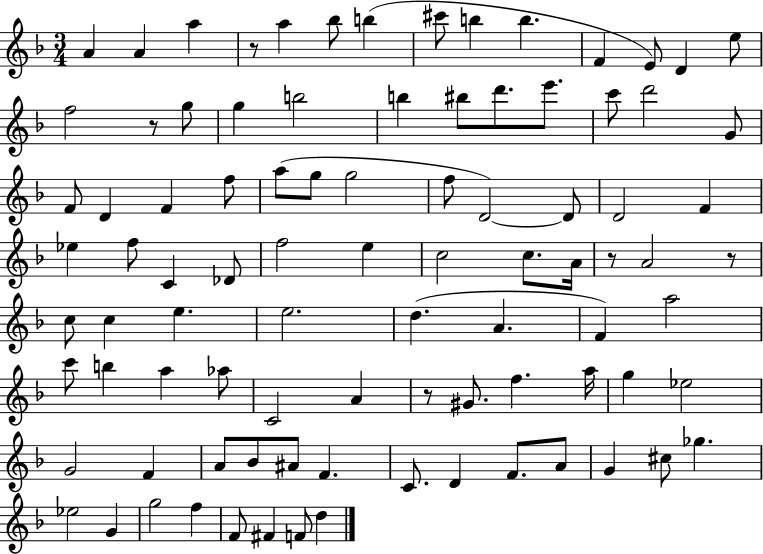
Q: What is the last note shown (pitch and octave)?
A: D5